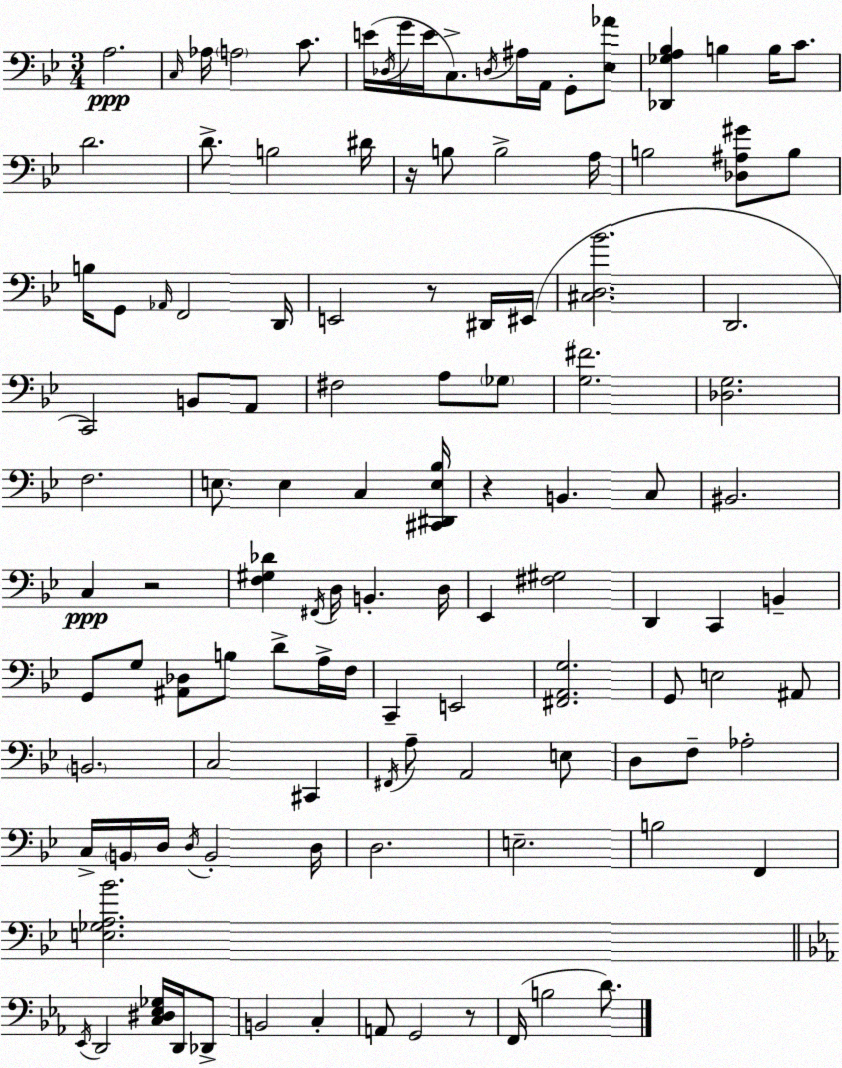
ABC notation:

X:1
T:
M:3/4
L:1/8
K:Gm clef=bass
!ppp!A,6 | {C,/2} _A,/2 =A,4 C3/2 | (=E/2 {/_D,/2} G/2 =E/2 !accent!C,3/2) {/=D,/2} ^A,/2 =A,,/2 .G,, [_E,_A] | [_D,,_G,A,B,]2 =B,2 =B,/2 C3/2 |
D6 | !accent!D3/2 =B,4 ^D/2 | z/2 =B, !accent!=B,4 A,/2 | =B,4 [_D,^A,^G] =B, |
=B,/2 G,, {_A,,/2} F,,4 D,,/2 | =E,,4 z ^D,,/2 (^E,,/2 | [^C,D,B]6 | D,,6 |
C,,4) =B,, A,, | ^F,4 A, _G, | [G,^F]6 | [_D,G,]6 |
F,6 | =E,3/2 =E,2 C,2 [^C,,^D,,=E,B,]/2 | z2 =B,,3 C, | ^B,,6 |
!ppp!C,2 z4 | [F,^G,_D]2 {/^F,,/2} =D,/2 .=B,,3 =D,/2 | E,,2 [^F,^G,]4 | D,,2 C,,2 !tenuto!=B,,2 |
G,, G, [^A,,_D,] =B, !accent!=D !accent!=A,/2 F,/2 | !tenuto!C,,2 =E,,4 | [^F,,A,,G,]6 | G,, =E,4 ^A,, |
=B,,6 | C,4 ^C,,2 | {/^F,,/2} !tenuto!A, A,,4 =E, | D, !tenuto!F, ._A,4 |
!accent!C,/2 =B,,/2 D,/2 {/D,/2} .=B,,4 D,/2 | D,6 | !tenuto!=E,6 | =B,4 F,,2 |
[=E,_G,A,B]6 ||
K:Eb clef=bass
{/E,,/2} D,,4 [C,^D,E,_G,]/2 =D,,/2 !accent!_D,, | =B,,4 .C,2 | =A,, G,,4 z | (F,,/2 =B,4 D3/2) |]